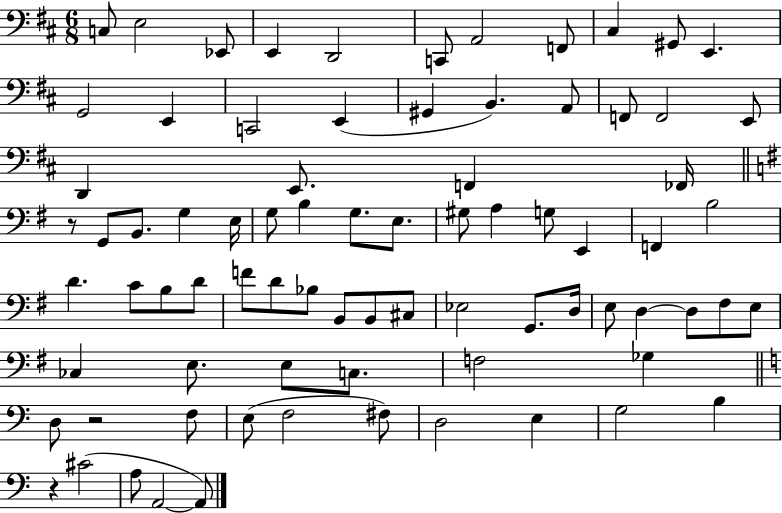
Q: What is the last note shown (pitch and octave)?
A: A2